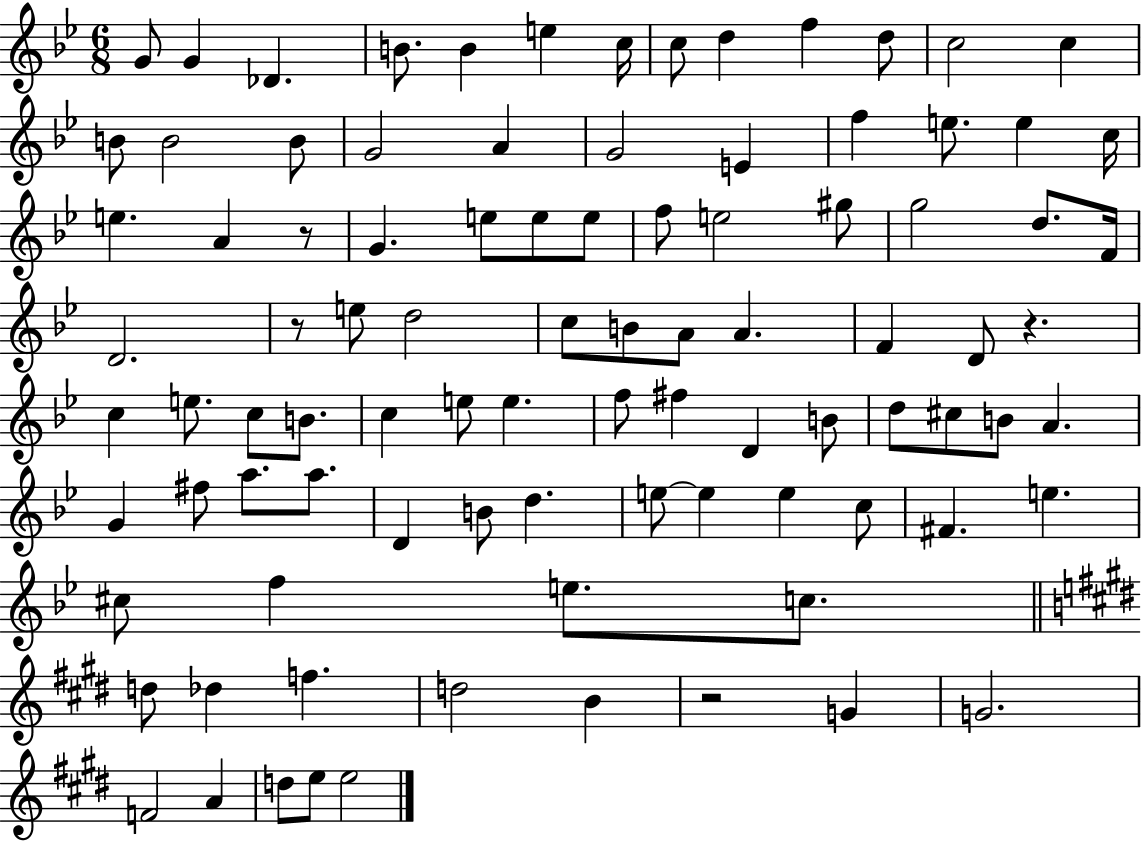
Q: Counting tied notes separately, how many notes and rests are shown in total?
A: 93